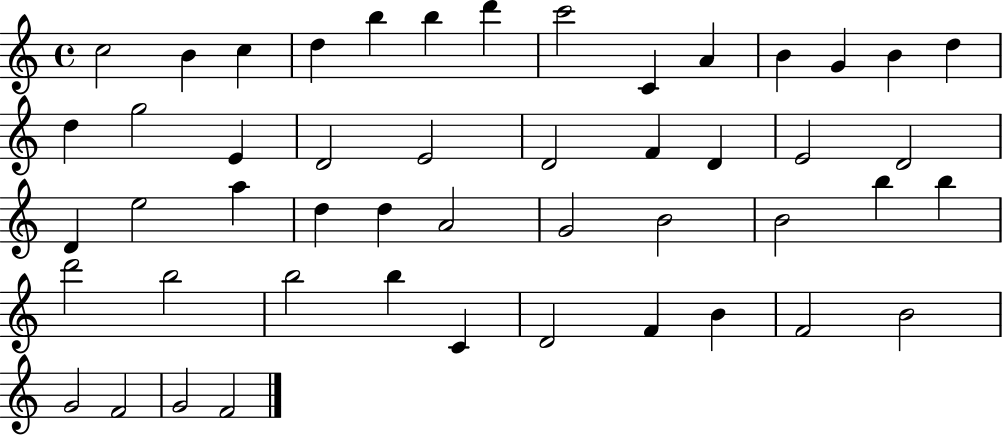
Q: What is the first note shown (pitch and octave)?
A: C5